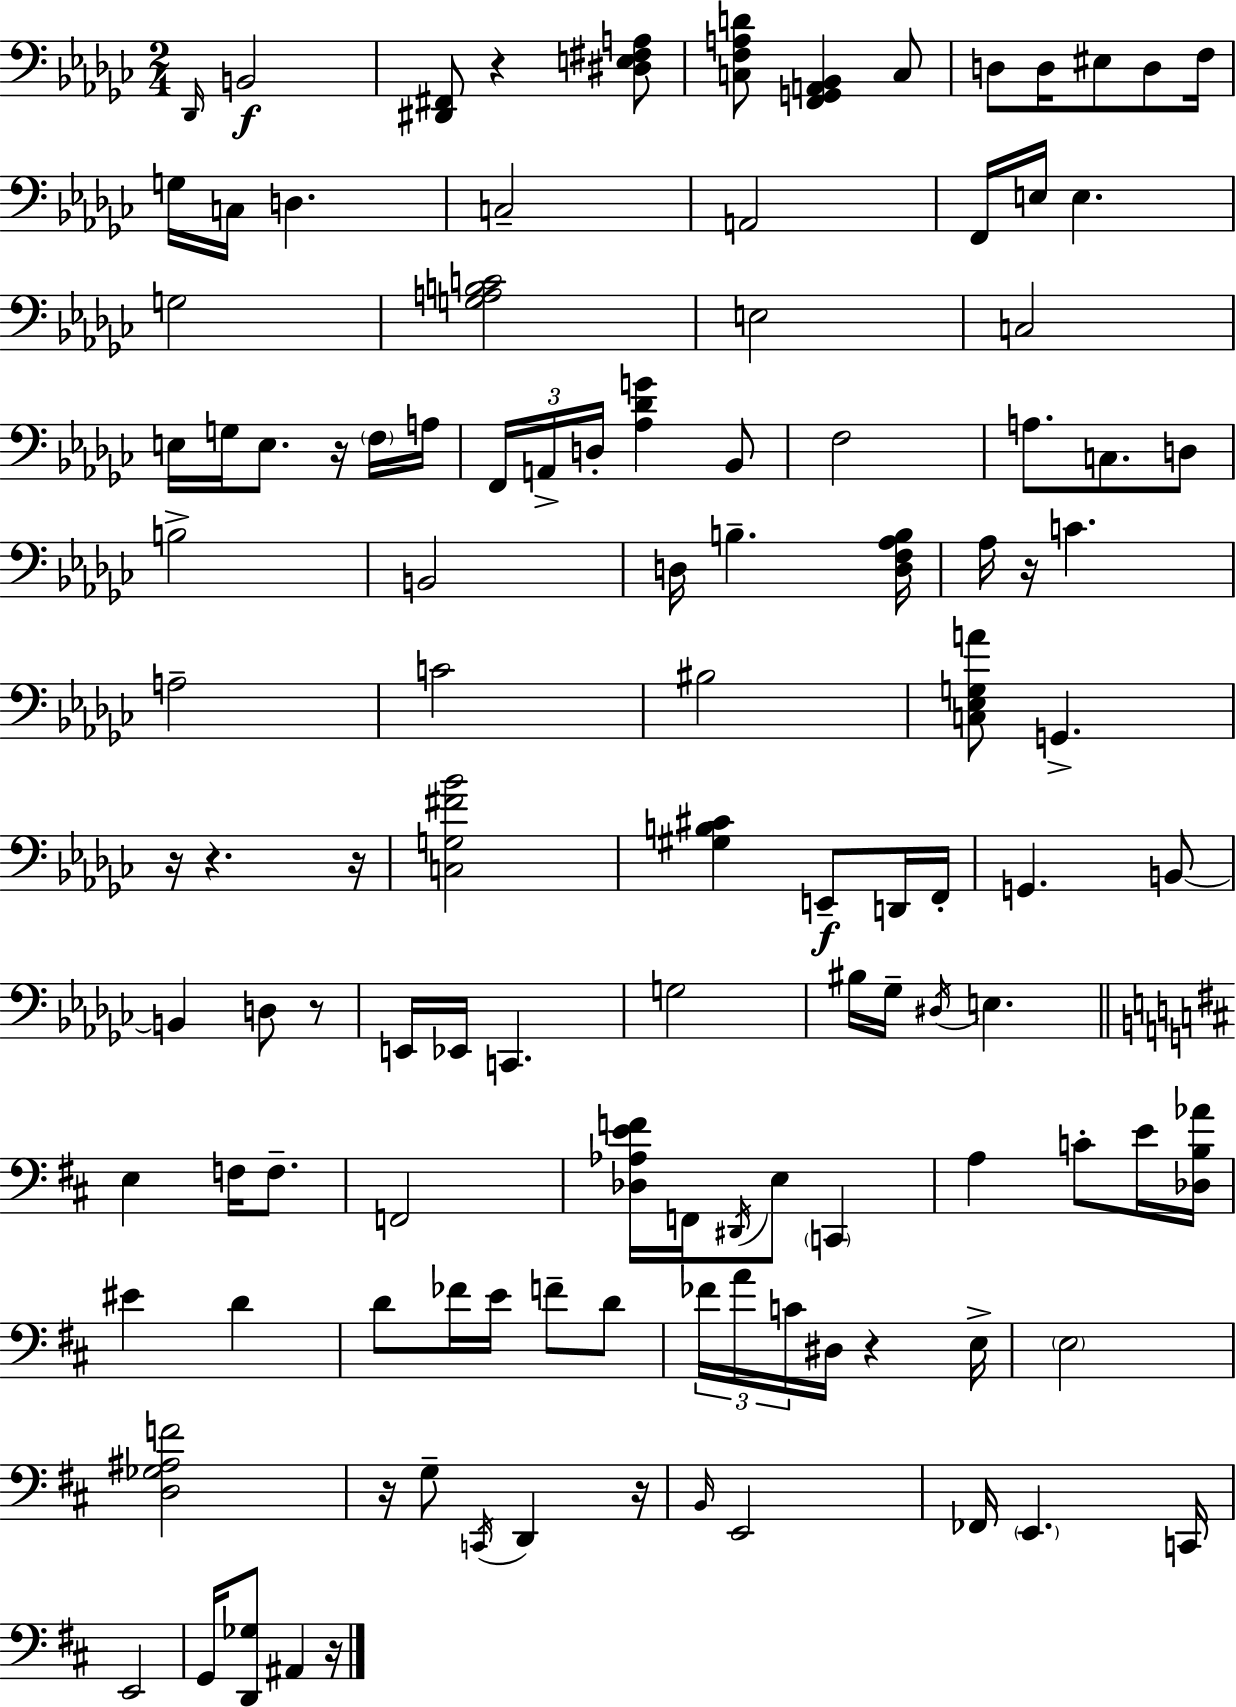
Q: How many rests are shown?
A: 11